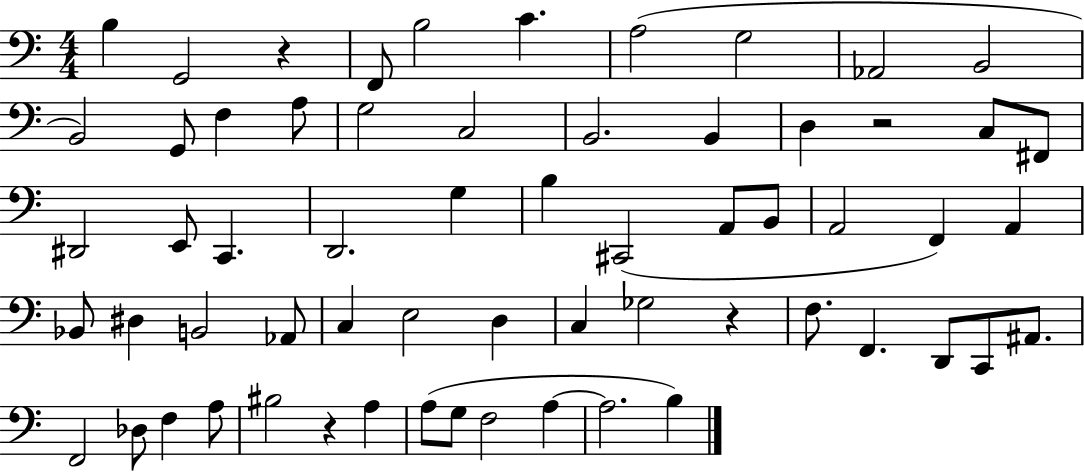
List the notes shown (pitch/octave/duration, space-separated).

B3/q G2/h R/q F2/e B3/h C4/q. A3/h G3/h Ab2/h B2/h B2/h G2/e F3/q A3/e G3/h C3/h B2/h. B2/q D3/q R/h C3/e F#2/e D#2/h E2/e C2/q. D2/h. G3/q B3/q C#2/h A2/e B2/e A2/h F2/q A2/q Bb2/e D#3/q B2/h Ab2/e C3/q E3/h D3/q C3/q Gb3/h R/q F3/e. F2/q. D2/e C2/e A#2/e. F2/h Db3/e F3/q A3/e B#3/h R/q A3/q A3/e G3/e F3/h A3/q A3/h. B3/q